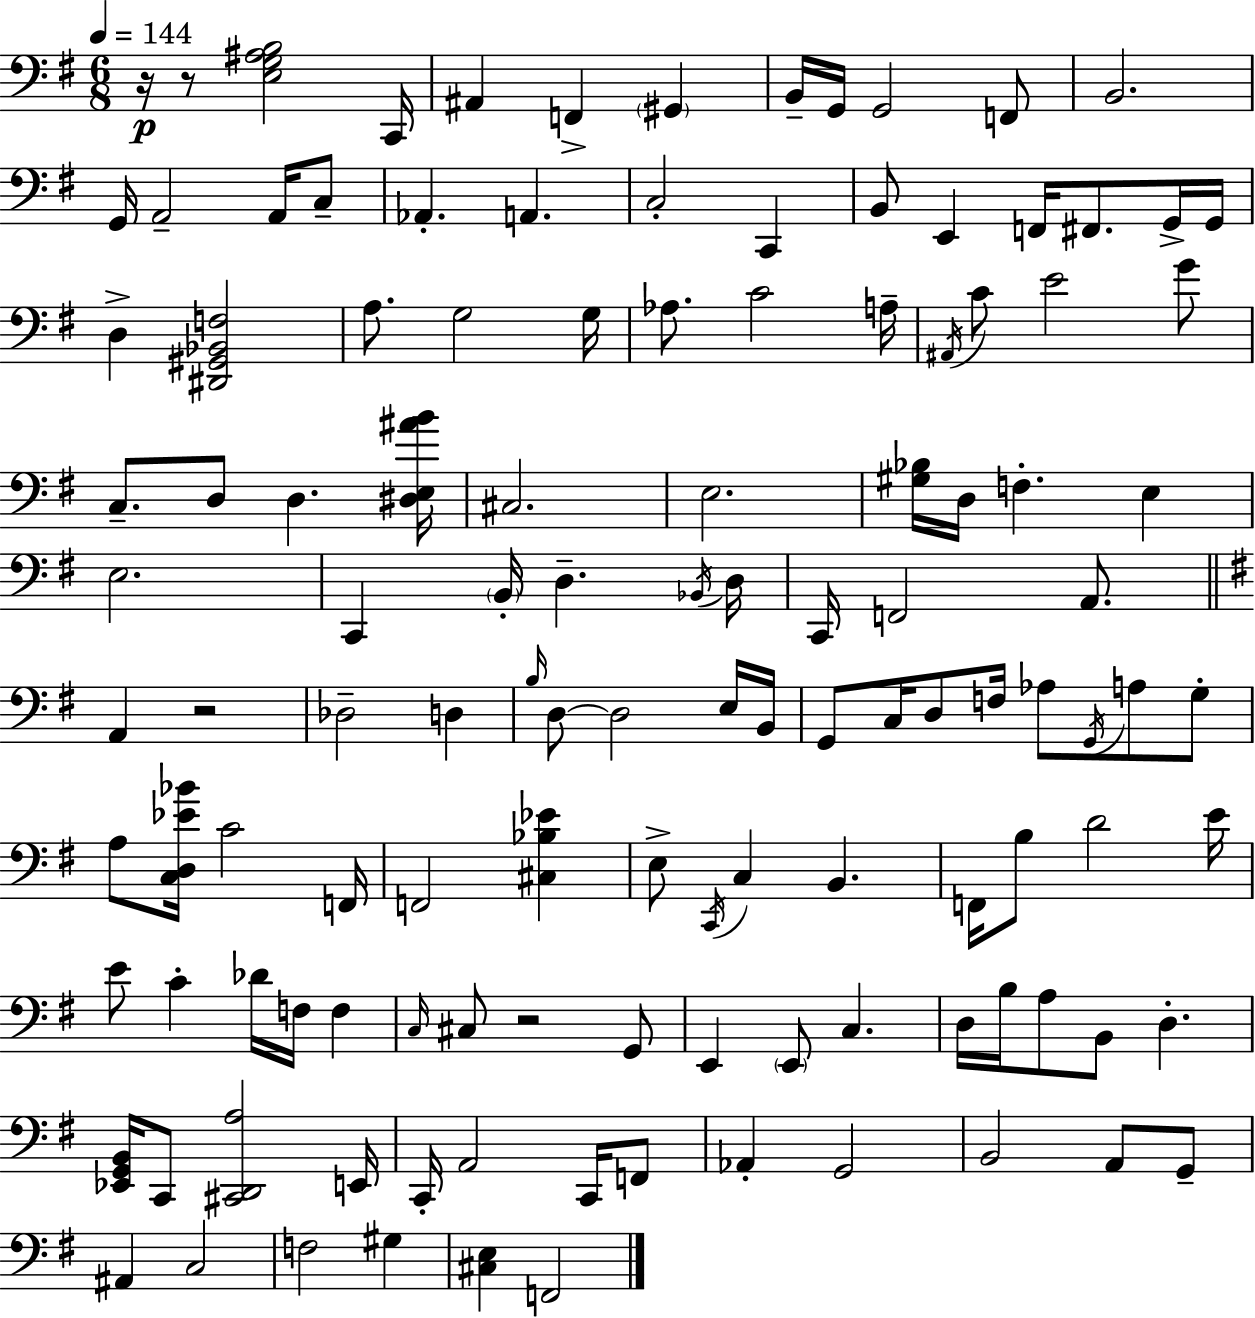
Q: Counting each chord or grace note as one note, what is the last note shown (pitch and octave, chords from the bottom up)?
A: F2